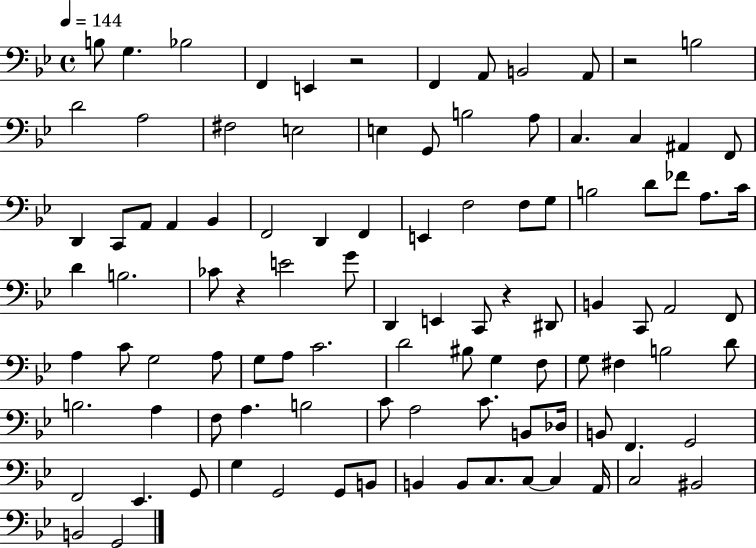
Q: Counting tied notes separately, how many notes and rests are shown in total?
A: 101